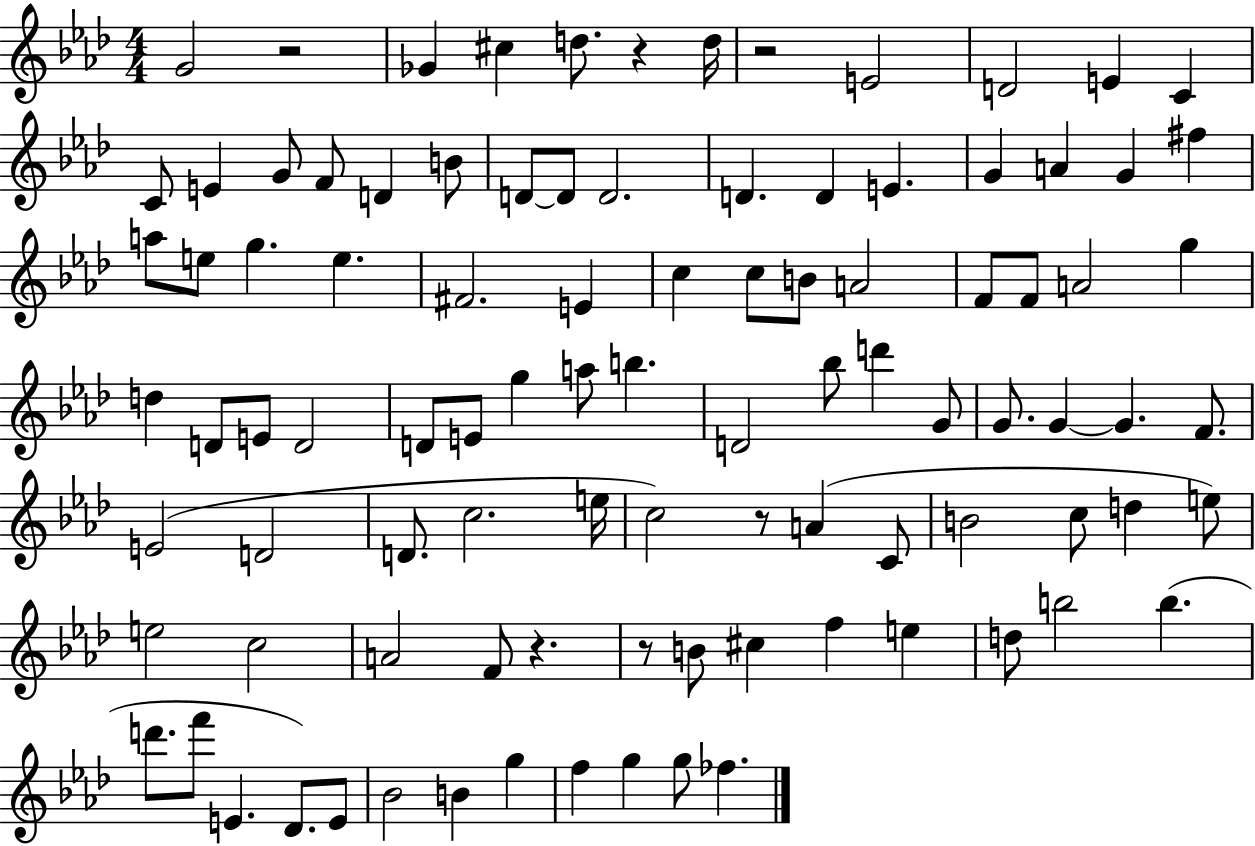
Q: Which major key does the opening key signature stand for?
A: Ab major